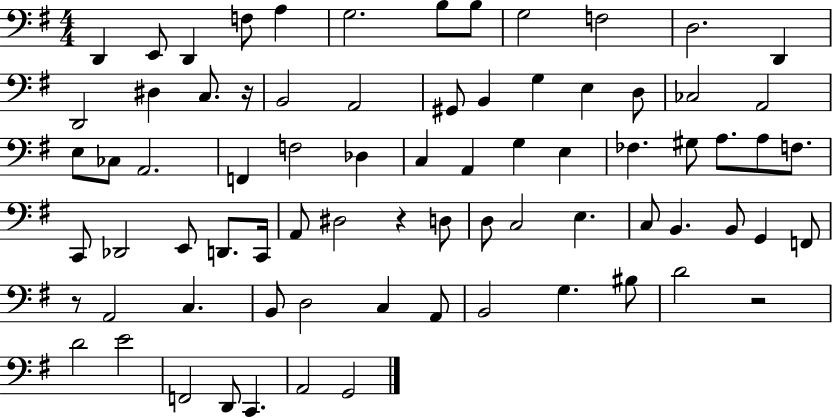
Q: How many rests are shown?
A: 4